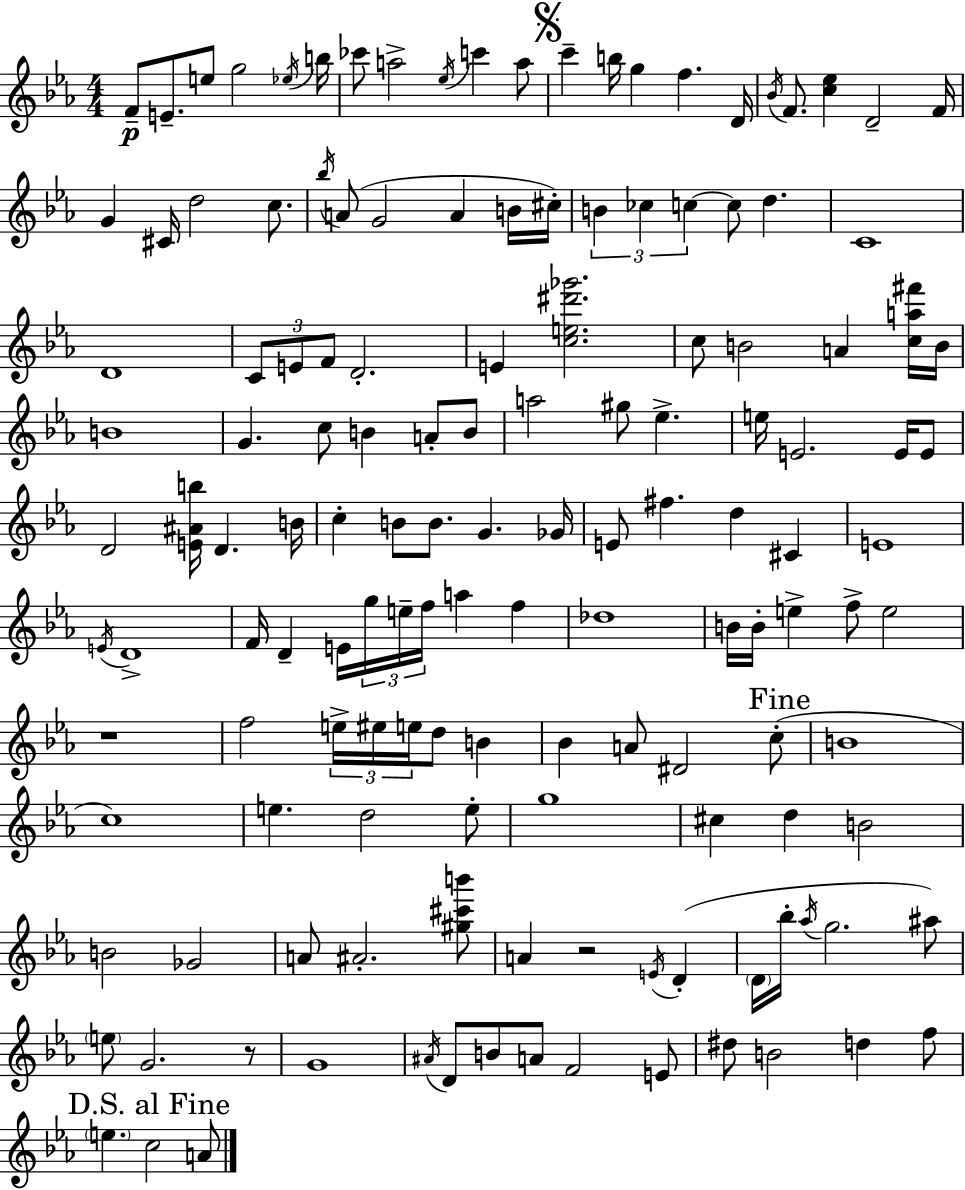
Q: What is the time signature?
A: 4/4